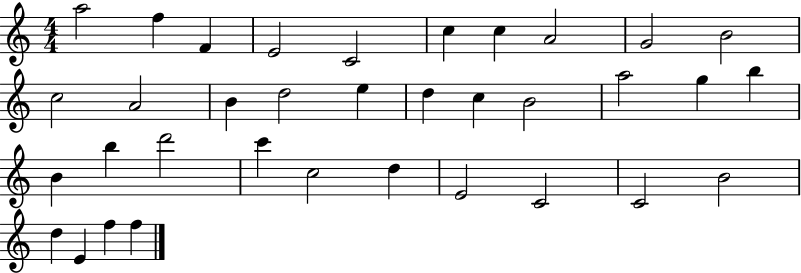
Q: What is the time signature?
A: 4/4